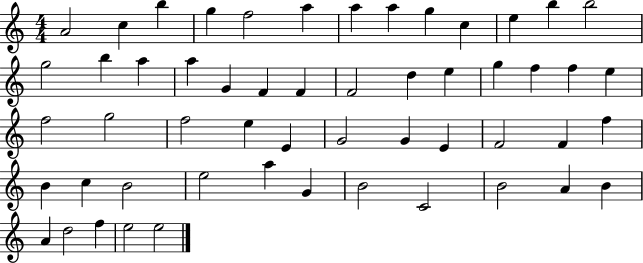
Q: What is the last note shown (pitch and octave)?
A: E5